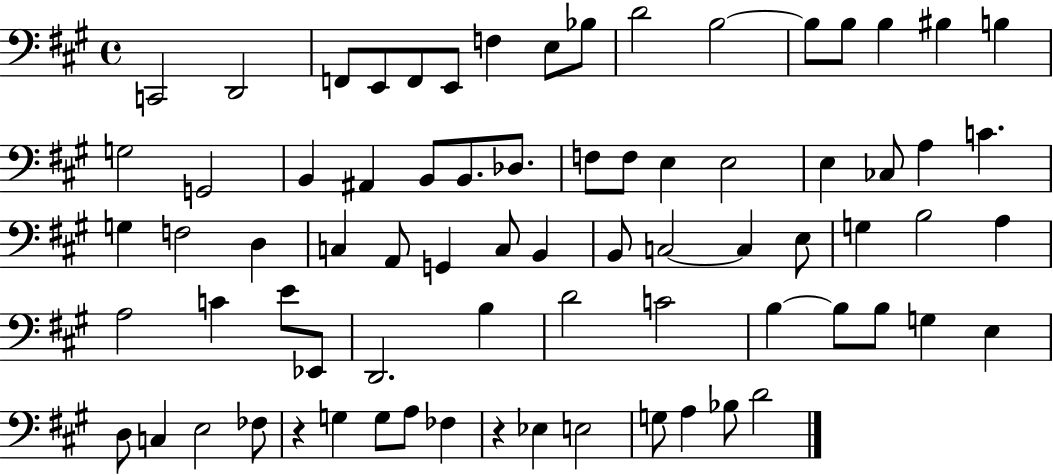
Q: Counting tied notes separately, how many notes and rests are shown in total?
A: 75